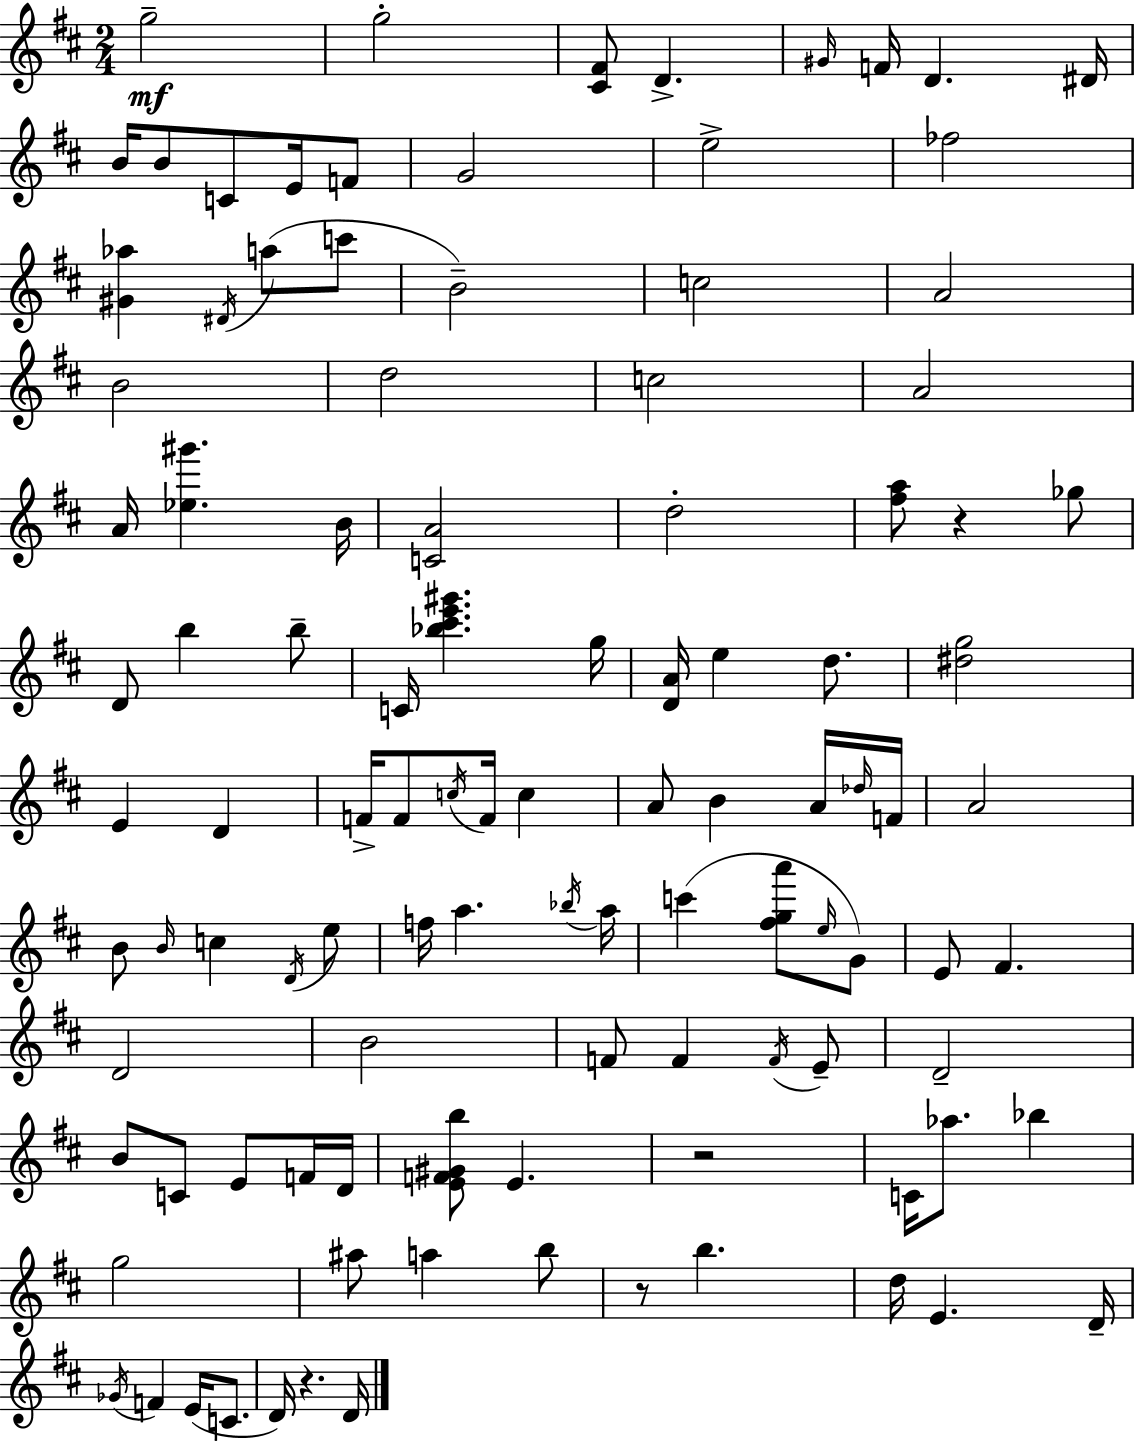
X:1
T:
M:2/4
L:1/8
K:D
!mf!!tenuto!g4 | .g4 | [CF] !accent!D3 | {^G/2} =F/2 D3 ^D/2 |
B/2 B =C E/2 =F | G4 | !accent!e4 | _f4 |
[^G_a]2 {/^D/2} (=a =c' | !tenuto!B4) | =c4 | A4 |
B4 | d4 | =c4 | A4 |
A/2 [_e^g']3 B/2 | [=CA]4 | .d4 | [fa] z2 _g |
D b2 !tenuto!b | =C/2 [_b^c'e'^g']3 =g/2 | [DA]/2 e2 d3/2 | [^dg]4 |
E2 D2 | !accent!=F/2 =F {/=c/2} =F/2 =c2 | A B2 A/2 {_d/2} =F/2 | A4 |
B {B/2} =c2 {/D/2} e | =f/2 a3 {/_b/2} a/2 | (=c'2 [fga'] {e/2} G) | E F3 |
D4 | B4 | =F =F2 {/=F/2} !tenuto!E | !tenuto!D4 |
B =C E =F/2 D/2 | [E=F^Gb] E3 | z4 | =C/2 _a3/2 _b2 |
g4 | ^a =a2 b | z b3 | d/2 E3 !tenuto!D/2 |
{/_G/2} =F2 (E/2 =C3/2 | D/2) z3 D/2 |]